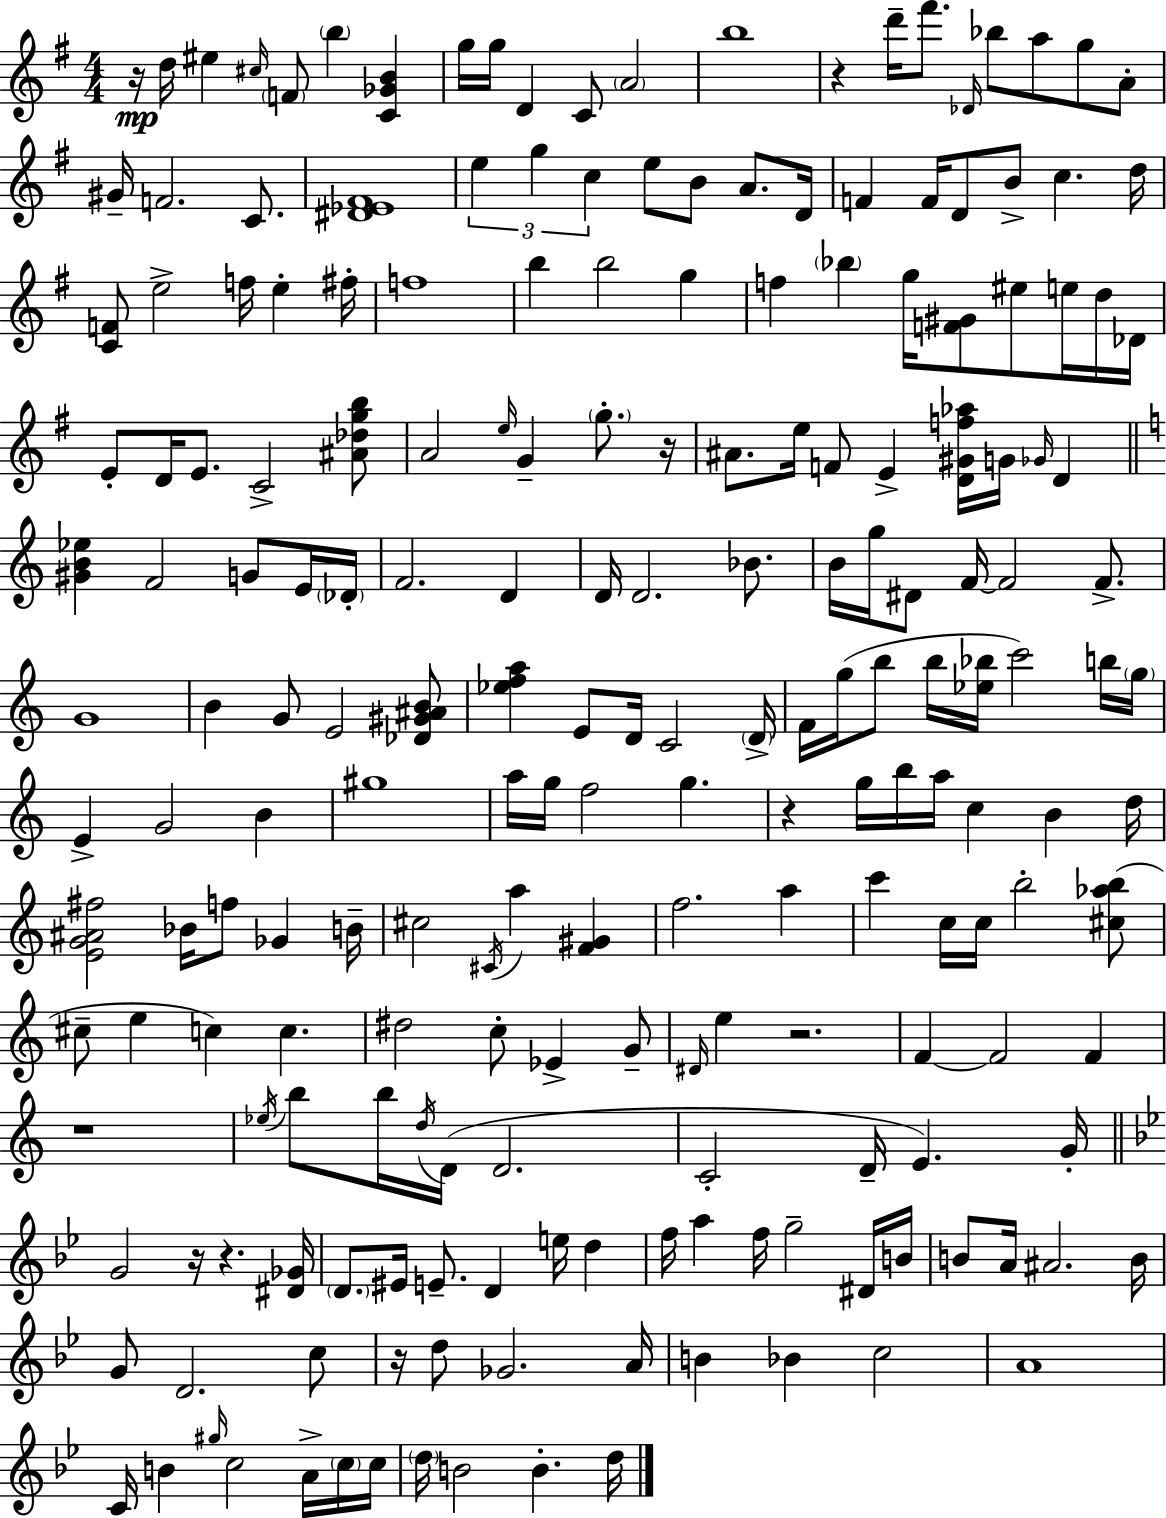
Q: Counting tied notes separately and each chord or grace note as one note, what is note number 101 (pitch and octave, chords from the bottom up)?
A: [Eb5,Bb5]